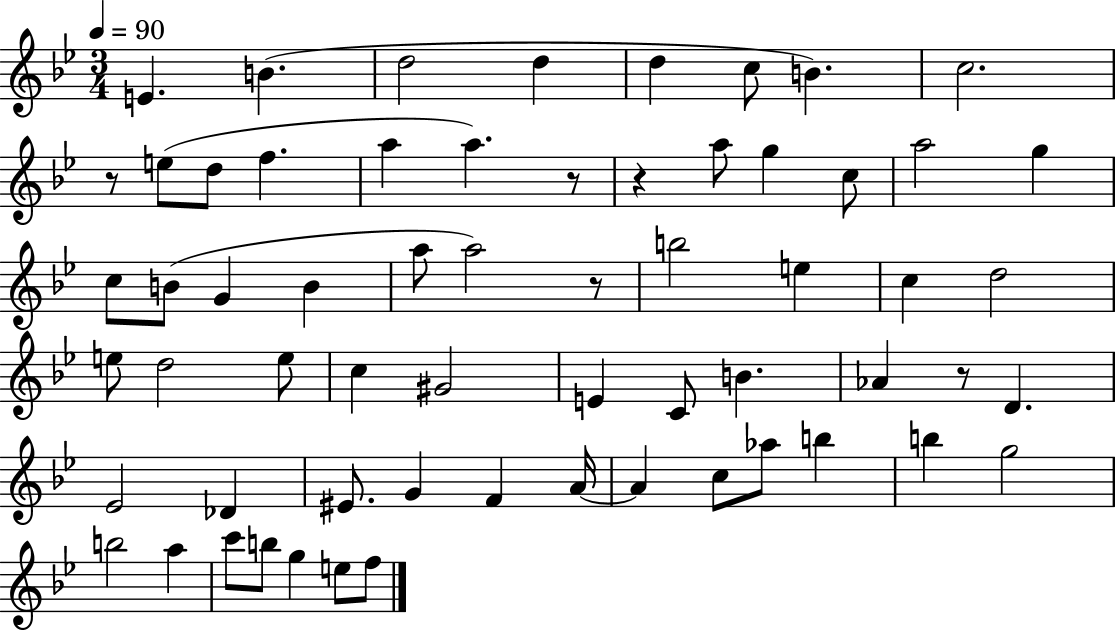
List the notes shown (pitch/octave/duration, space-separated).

E4/q. B4/q. D5/h D5/q D5/q C5/e B4/q. C5/h. R/e E5/e D5/e F5/q. A5/q A5/q. R/e R/q A5/e G5/q C5/e A5/h G5/q C5/e B4/e G4/q B4/q A5/e A5/h R/e B5/h E5/q C5/q D5/h E5/e D5/h E5/e C5/q G#4/h E4/q C4/e B4/q. Ab4/q R/e D4/q. Eb4/h Db4/q E#4/e. G4/q F4/q A4/s A4/q C5/e Ab5/e B5/q B5/q G5/h B5/h A5/q C6/e B5/e G5/q E5/e F5/e